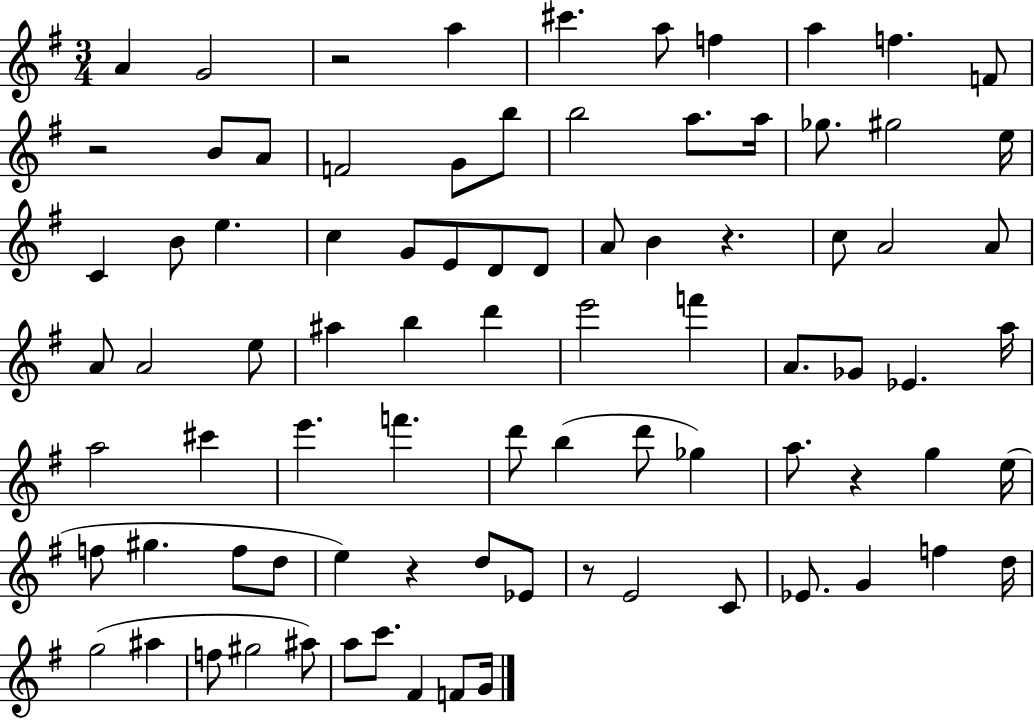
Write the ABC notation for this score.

X:1
T:
M:3/4
L:1/8
K:G
A2 G4 | z4 a2 | ^c'3 a =f2 | a2 =f3 =F |
z4 B A | =F4 G b | b4 a3/2 a/2 | _g3/2 ^g4 e/2 |
C2 B e3 | c2 G E D D | A B2 z3 | c A4 A |
A A4 e | ^a2 b2 d'2 | e'4 =f'2 | A3/2 _G _E3 a/2 |
a4 ^c'2 | e'3 =f'3 | d' (b2 d' _g2) | a3/2 z2 g2 (e/2 |
=f ^g3 =f d | e2) z2 d _E | z E4 C | _E3/2 G2 =f2 d/2 |
(g4 ^a2 | =f ^g4 ^a) | a c'3/2 F2 =F G/2 |]